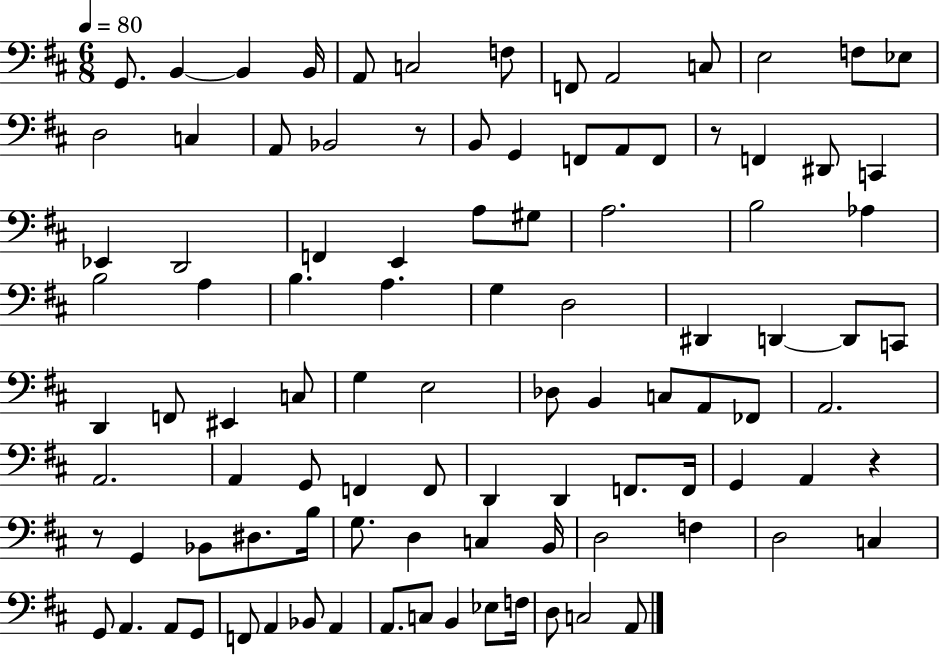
X:1
T:
M:6/8
L:1/8
Q:1/4=80
K:D clef=bass
G,,3/2 B,,2- B,,2 B,,/2 | A,, =C,4 =F, | =F,, A,,4 =C, | E,4 =F, _E, |
D,4 =C,2 | A,, _B,,4 z | B,, G,,2 =F,, A,, =F,, | z =F,,2 ^D,, =C,,2 |
_E,,2 D,,4 | =F,,2 E,,2 A, ^G, | A,6 | B,4 _A,2 |
B,4 A,2 | B,3 A,3 | G,2 D,4 | ^D,,2 =D,,2- =D,, =C,, |
D,,2 =F,, ^E,,2 =C, | G,2 E,4 | _D, B,,2 =C, A,, _F,, | A,,6 |
A,,6 | A,,2 G,, =F,,2 =F,, | D,,2 D,,2 =F,,3/2 =F,,/2 | G,,2 A,,2 z2 |
z G,,2 _B,, ^D,3/2 =B,/2 | G,3/2 D,2 =C,2 B,,/2 | D,4 =F,2 | D,4 =C,2 |
G,, A,,3 A,, G,, | =F,, A,,2 _B,, A,,2 | A,,3/2 =C, B,,2 _E, =F,/2 | D, =C,4 A,, |]